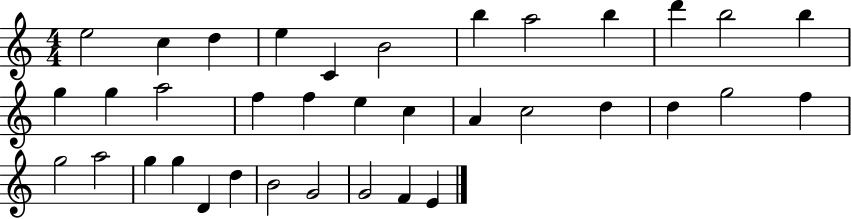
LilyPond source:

{
  \clef treble
  \numericTimeSignature
  \time 4/4
  \key c \major
  e''2 c''4 d''4 | e''4 c'4 b'2 | b''4 a''2 b''4 | d'''4 b''2 b''4 | \break g''4 g''4 a''2 | f''4 f''4 e''4 c''4 | a'4 c''2 d''4 | d''4 g''2 f''4 | \break g''2 a''2 | g''4 g''4 d'4 d''4 | b'2 g'2 | g'2 f'4 e'4 | \break \bar "|."
}